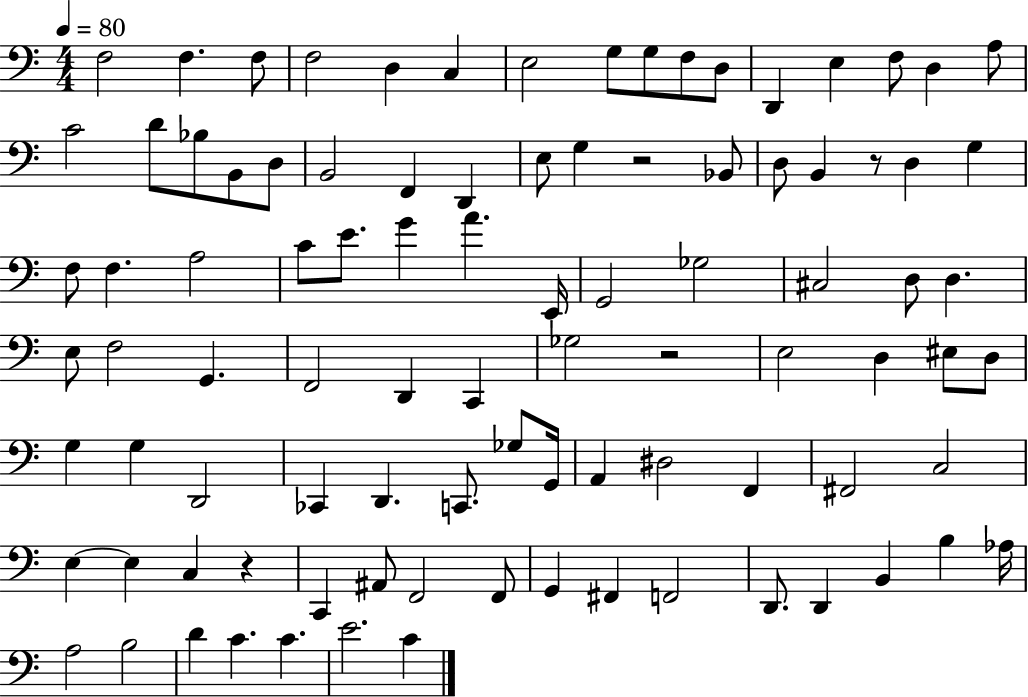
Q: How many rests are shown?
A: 4